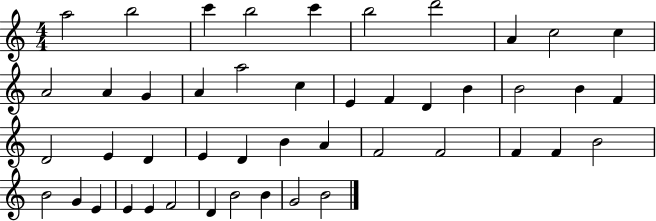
X:1
T:
M:4/4
L:1/8
K:C
a4 b4 | c'2 b4 c'2 | b4 d'4 | A2 c4 c2 |
A4 A2 G2 | A2 a4 c2 | E2 F2 D2 B2 | B4 B2 F2 |
D4 E2 D2 | E2 D2 B2 A2 | F4 F4 | F2 F2 B4 |
B4 G2 E2 | E2 E2 F4 | D2 B4 B2 | G4 B4 |]